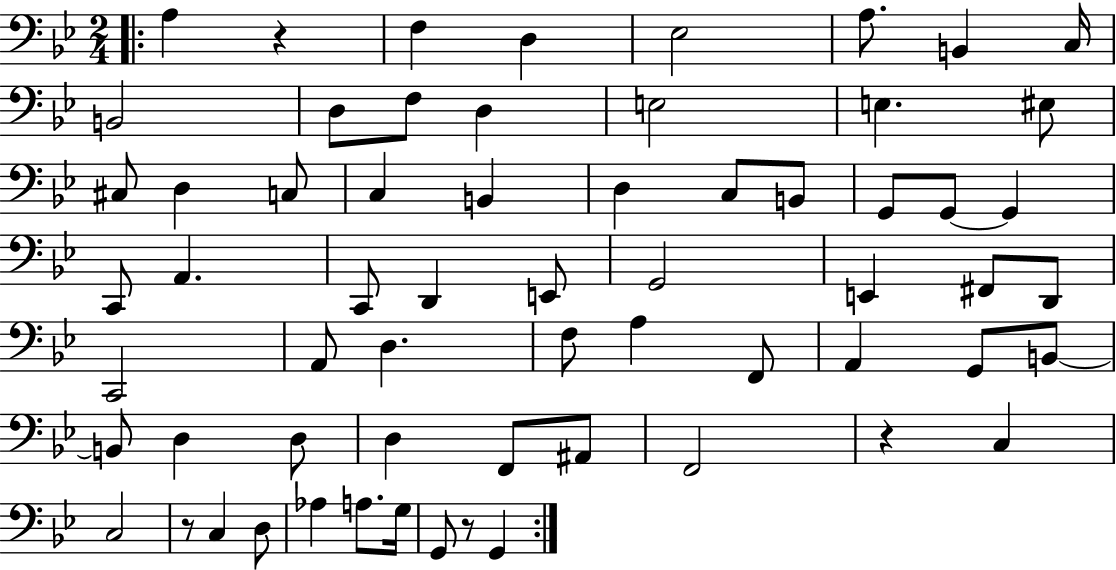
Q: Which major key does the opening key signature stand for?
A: Bb major